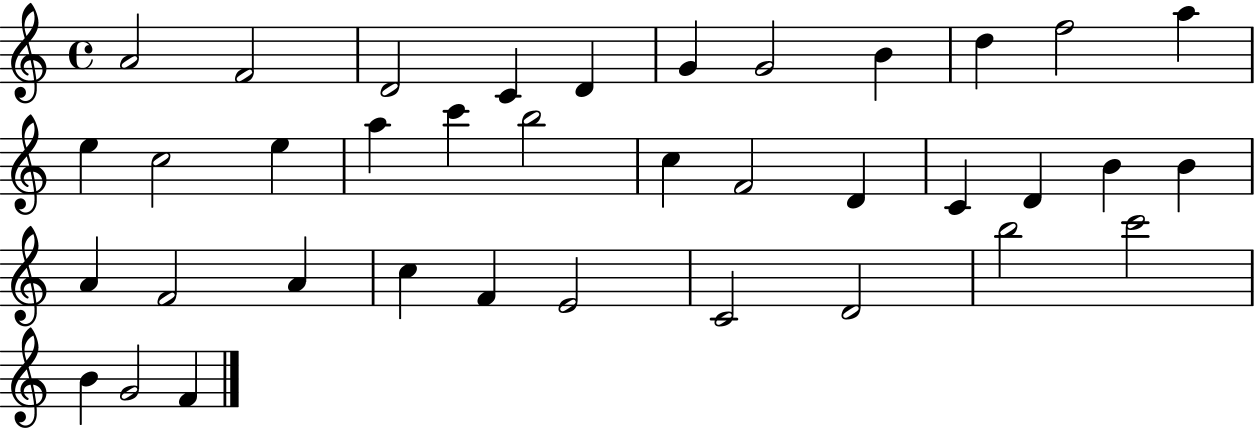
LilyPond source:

{
  \clef treble
  \time 4/4
  \defaultTimeSignature
  \key c \major
  a'2 f'2 | d'2 c'4 d'4 | g'4 g'2 b'4 | d''4 f''2 a''4 | \break e''4 c''2 e''4 | a''4 c'''4 b''2 | c''4 f'2 d'4 | c'4 d'4 b'4 b'4 | \break a'4 f'2 a'4 | c''4 f'4 e'2 | c'2 d'2 | b''2 c'''2 | \break b'4 g'2 f'4 | \bar "|."
}